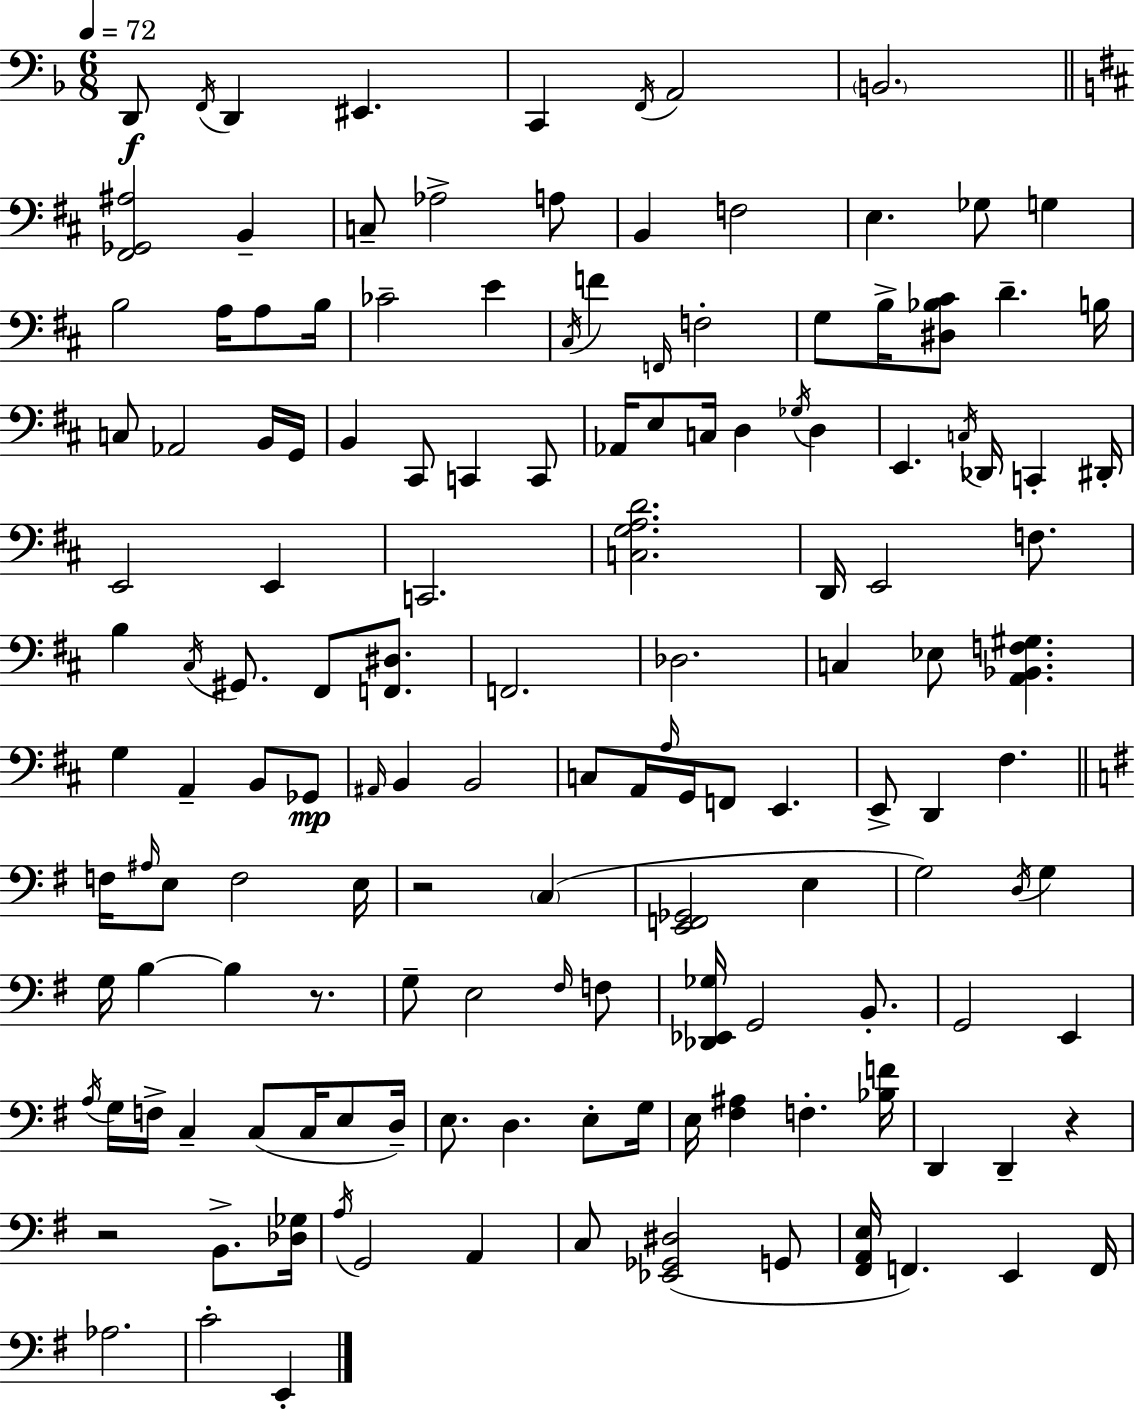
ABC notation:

X:1
T:
M:6/8
L:1/8
Q:1/4=72
K:F clef=bass
!f!D,, {/F,,/2} D,,2 ^E,,3 | C,,2 {/F,,/2} A,,4 | =B,,6 ||
K:D clef=bass
[F,,_G,,^A,]4 !tenuto!B,,2 | !tenuto!=C, !accent!_A,4 =A, | B,,2 =F,4 | E,3 _G, =G,2 |
B,4 A,/2 A, B,/2 | !tenuto!_C4 E2 | {/C,/2} =F2 {=F,,/2} .=F,4 | G, !accent!B,/2 [^D,_B,C] !tenuto!=D3 =B,/2 |
=C, _A,,4 B,,/2 G,,/2 | B,,2 C,, =C,,2 =C,, | _A,,/2 E, =C,/2 D,2 {/_G,/2} D,2 | E,,3 {/=C,/2} _D,,/2 .=C,,2 .^D,,/2 |
E,,4 E,,2 | =C,,6 | [=C,G,A,D]6 | D,,/2 E,,4 =F,3/2 |
B,2 {/C,/2} ^G,,3/2 F,, [=F,,^D,]3/2 | =F,,6 | _D,6 | =C,2 _E, [A,,_B,,=F,^G,]3 |
G,2 !tenuto!A,,2 B,, !mp!_G,, | {^A,,/2} B,,2 B,,4 | =C, A,,/2 {A,/2} G,,/2 =F,, E,,3 | !accent!E,, D,,2 F,3 ||
K:G clef=bass
=F,/2 {^A,/2} E, =F,4 E,/2 | z4 (C,2 | [E,,=F,,_G,,]4 E,2 | G,4) {/D,/2} G,2 |
G,/2 B,2- B,2 z3/2 | !tenuto!G, E,4 {F,/2} =F, | [_D,,_E,,_G,]/2 =G,,4 .B,,3/2 | G,,4 E,,2 |
{/A,/2} G,/2 !accent!=F,/2 !tenuto!C,2 (C, C,/2 E, !tenuto!D,/2) | E,3/2 D,3 .E, G,/2 | E,/2 [F,^A,]2 .=F,3 [_B,=F]/2 | D,,2 !tenuto!D,,2 z2 |
z4 !accent!B,,3/2 [_D,_G,]/2 | {/A,/2} G,,4 A,,2 | C, ([_E,,_G,,^D,]4 =G,, | [F,,A,,E,]/2 =F,,3) E,,2 =F,,/2 |
_A,6 | .C4 .E,,2 |]